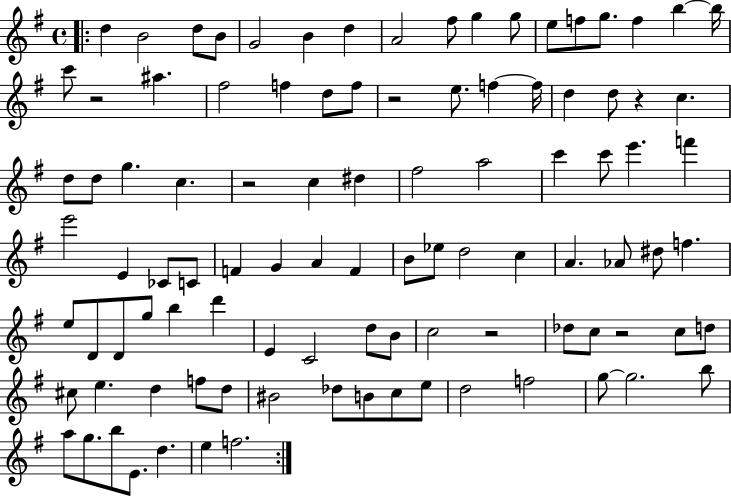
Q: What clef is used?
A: treble